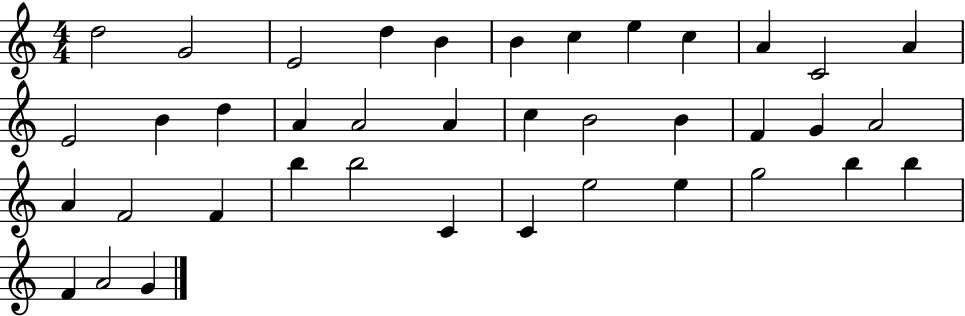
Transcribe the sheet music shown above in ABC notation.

X:1
T:
M:4/4
L:1/8
K:C
d4 G4 | E4 d2 B2 | B2 c2 e2 c2 | A2 C4 A2 |
E4 B2 d2 | A2 A4 A2 | c2 B4 B2 | F2 G2 A4 |
A2 F4 F2 | b2 b4 C2 | C2 e4 e2 | g4 b2 b2 |
F2 A4 G2 |]